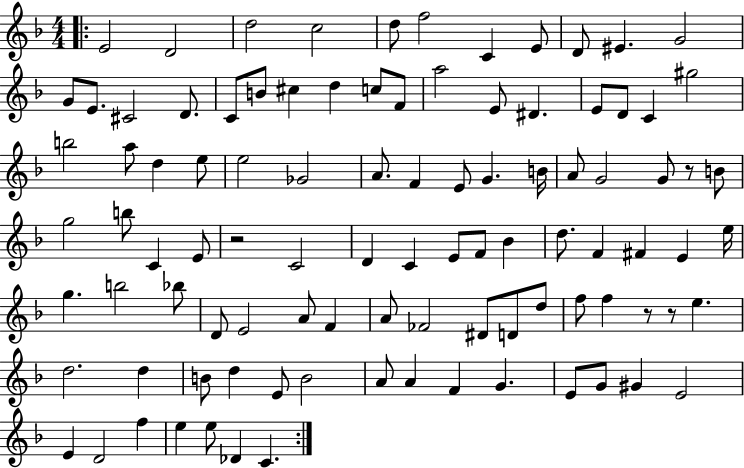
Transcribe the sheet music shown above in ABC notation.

X:1
T:
M:4/4
L:1/8
K:F
|: E4 D4 | d4 c4 | d f4 C2 E | D ^E3 G4 |
G E3/2 ^C4 D3/2 | C =B ^c2 d2 =c F | a4 E ^D3 | E D C2 ^g4 |
=b4 a d2 e | e4 _G4 | A3/2 F2 E G3 =B/2 | A G4 G z =B |
g4 =b C2 E | z4 C4 | D2 C2 E F B2 | d3/2 F2 ^F2 E2 e/2 |
g3 =b4 _b | D E4 A F2 | A _F4 ^D =D =d | f f2 z z e3 |
d6 d2 | =B d2 E =B4 | A A2 F2 G3 | E G ^G2 E4 |
E2 D4 f2 | e2 e _D2 C3 :|